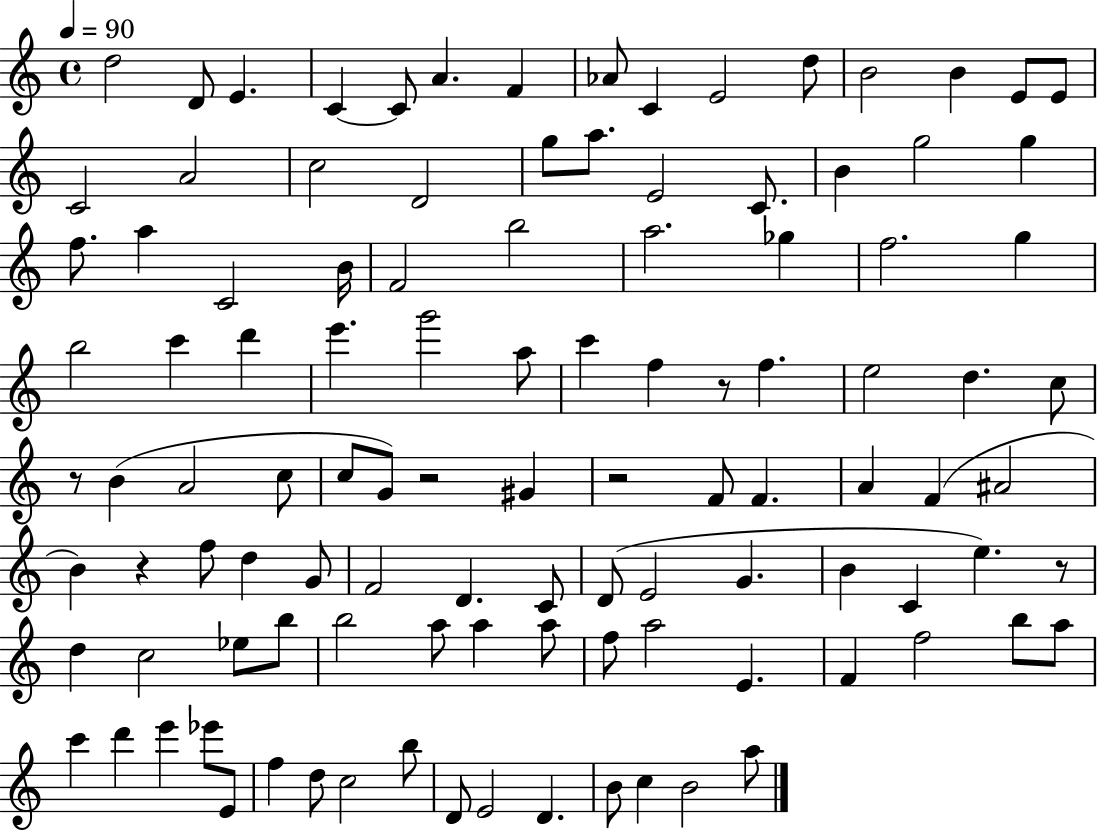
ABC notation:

X:1
T:
M:C
L:1/8
Q:1/4=90
K:C
d4 D E3 | C2- C A3 F2 | _A C2 E4 d | B4 B2 E E |
C4 A4 | c4 D4 | g a3/2 E4 C3/2 | B2 g4 g2 |
f3/2 a2 C4 B/2 | F4 b4 | a6 _g2 | f6 g2 |
b4 c'2 d'2 | e'3 g'4 a | c'2 f2 z f3 | e4 d3 c |
z (B2 A4 c | c G) z4 ^G2 | z4 F F3 | A2 (F2 ^A4 |
B2) z2 f d2 G | F4 D3 C | (D E4 G3 | B2 C2 e3) z |
d2 c4 _e b | b4 a a2 a | f a4 E3 | F2 f4 b a |
c'2 d'2 e'2 _e' =E | f2 d c4 b | D E4 D3 | B c2 B4 a |]